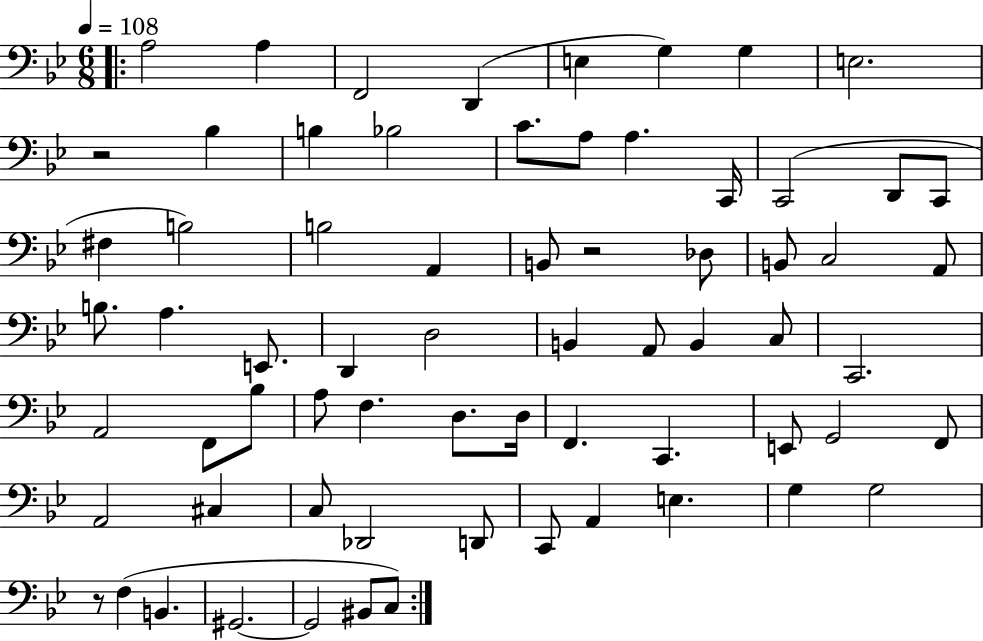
X:1
T:
M:6/8
L:1/8
Q:1/4=108
K:Bb clef=bass
|: A,4 A,2 | F,,4 (D,,2 | =E,2 G,2) G,2 | =E,6 |
z4 B,2 | =B,2 _B,4 | C3/2 A, A,3 C,,/2 | (C,,4 D,, C,, |
^F,2 =B,4) | =B,4 A,,2 | =B,, z4 _D, | =B,, C,4 A,, |
=B,3/2 A,3 =E,,3/2 | D,,2 D,4 | =B,,2 A,, =B,,2 C, | C,,6 |
A,,4 F,, B, | A, F,3 D,3/2 D,/2 | F,,3 C,,3 | =E,, G,,4 F,, |
A,,4 ^C,2 | C, _D,,4 =D,, | C,, A,,2 =E,3 | G,2 G,4 |
z (F,2 =B,,3 | ^G,,6- | ^G,,4 ^B,, C,) :|